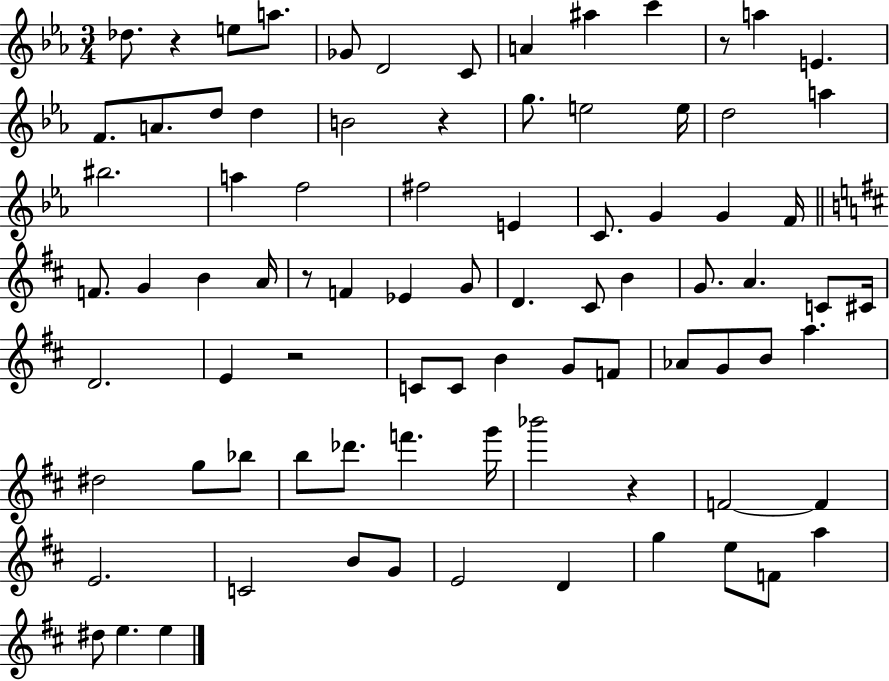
Db5/e. R/q E5/e A5/e. Gb4/e D4/h C4/e A4/q A#5/q C6/q R/e A5/q E4/q. F4/e. A4/e. D5/e D5/q B4/h R/q G5/e. E5/h E5/s D5/h A5/q B#5/h. A5/q F5/h F#5/h E4/q C4/e. G4/q G4/q F4/s F4/e. G4/q B4/q A4/s R/e F4/q Eb4/q G4/e D4/q. C#4/e B4/q G4/e. A4/q. C4/e C#4/s D4/h. E4/q R/h C4/e C4/e B4/q G4/e F4/e Ab4/e G4/e B4/e A5/q. D#5/h G5/e Bb5/e B5/e Db6/e. F6/q. G6/s Bb6/h R/q F4/h F4/q E4/h. C4/h B4/e G4/e E4/h D4/q G5/q E5/e F4/e A5/q D#5/e E5/q. E5/q